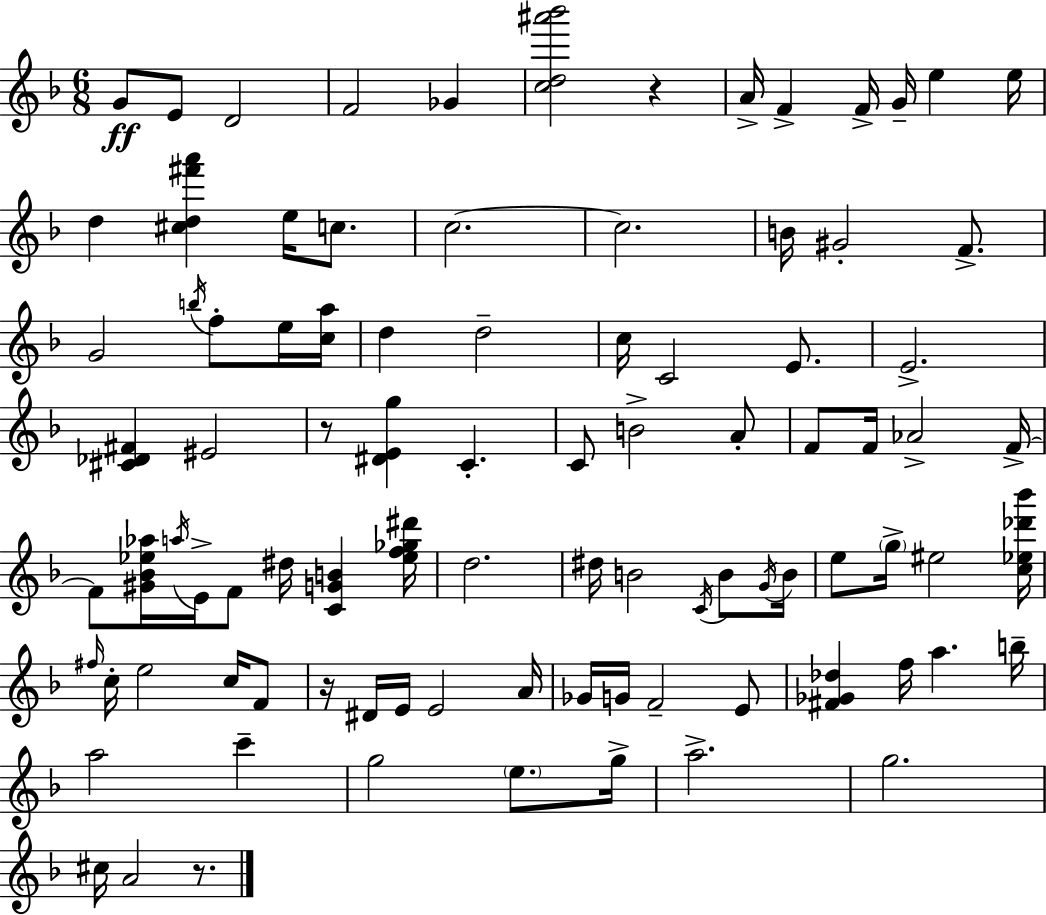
X:1
T:
M:6/8
L:1/8
K:F
!ff!G E D4 | F4 _G2 | [cd^a'b']4 z2 | !accent!A/2 !accent!F2 !accent!F/2 !tenuto!G/2 e2 e/2 |
d2 [^cd^f'a']2 e/2 =c3/2 | c6- | c6 | =B/2 .^G4 !accent!F3/2 |
G4 {/=b/2} .f e/2 [ca]/2 | d2 !tenuto!d4 | c/2 C4 E3/2 | !accent!E6 |
[^C_D^F]2 ^E4 | z [^DEg]2 .C3 | C !accent!=B4 .A | F F/2 !accent!_A4 !accent!F/2- |
F [^GB_e_a]/2 {/=a/2} !accent!=E/2 F ^d/2 [C=G=B]2 [_ef_g^d']/2 | d6 | ^d/2 =B4 {/C/2} =B {/G/2} =B/2 | e !accent!g/2 ^e4 [c_e_d'b']/2 |
{^f/2} .c/2 e4 c/2 =F | z/2 ^D/2 E/2 E4 A/2 | _G/2 =G/2 !tenuto!F4 E | [^F_G_d]2 =f/2 a3 !tenuto!=b/2 |
a4 !tenuto!c'2 | g4 e3/2 !accent!g/2 | !accent!a6 | g6 |
^c/2 A4 z3/2 |]